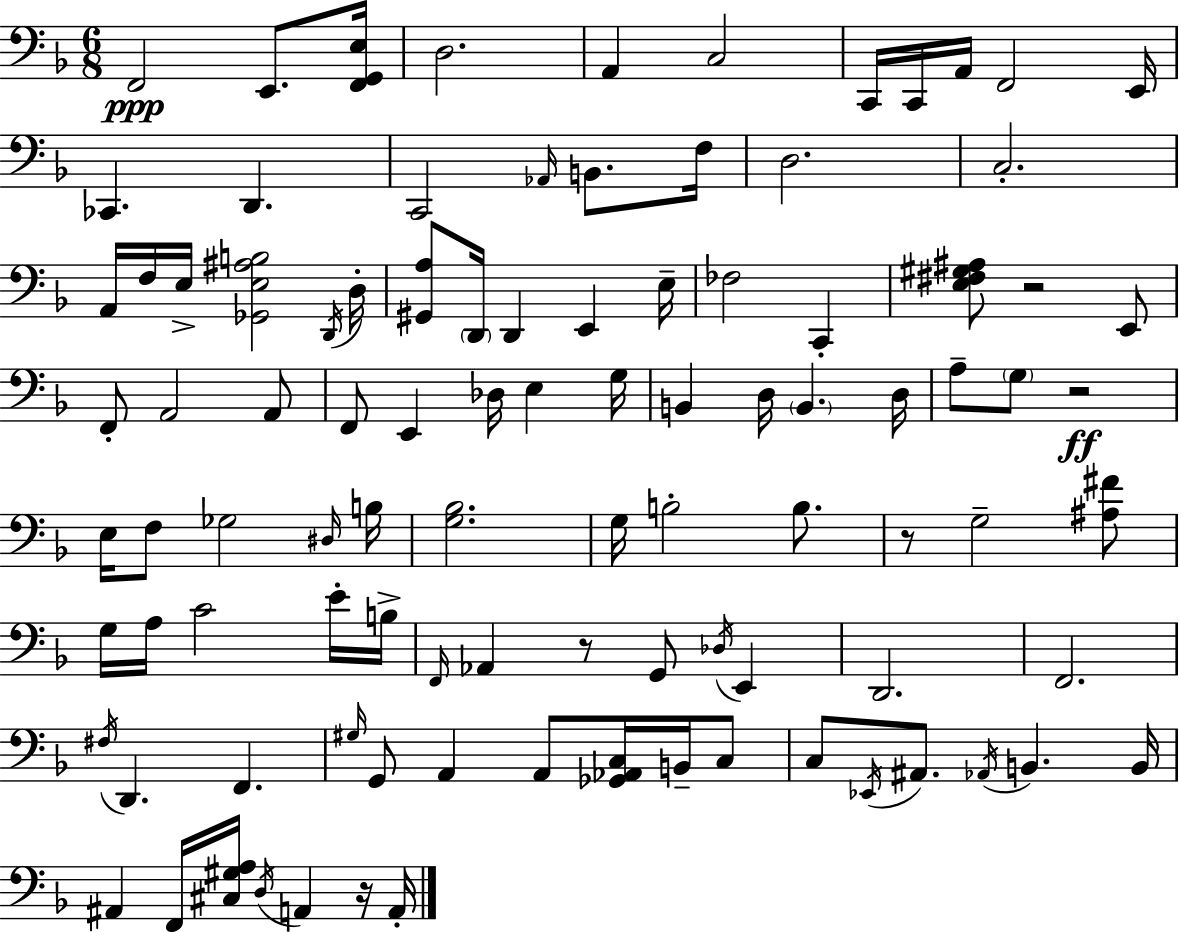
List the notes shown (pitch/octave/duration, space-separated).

F2/h E2/e. [F2,G2,E3]/s D3/h. A2/q C3/h C2/s C2/s A2/s F2/h E2/s Cb2/q. D2/q. C2/h {Ab2/s} B2/e. F3/s D3/h. C3/h. A2/s F3/s E3/s [Gb2,E3,A#3,B3]/h {D2/s} D3/s [G#2,A3]/e D2/s D2/q E2/q E3/s Fb3/h C2/q [E3,F#3,G#3,A#3]/e R/h E2/e F2/e A2/h A2/e F2/e E2/q Db3/s E3/q G3/s B2/q D3/s B2/q. D3/s A3/e G3/e R/h E3/s F3/e Gb3/h {D#3/s} B3/s [G3,Bb3]/h. G3/s B3/h B3/e. R/e G3/h [A#3,F#4]/e G3/s A3/s C4/h E4/s B3/s {F2/s} Ab2/q R/e G2/e {Db3/s} E2/q D2/h. F2/h. {F#3/s} D2/q. F2/q. {G#3/s} G2/e A2/q A2/e [Gb2,Ab2,C3]/s B2/s C3/e C3/e {Eb2/s} A#2/e. {Ab2/s} B2/q. B2/s A#2/q F2/s [C#3,G#3,A3]/s {D3/s} A2/q R/s A2/s